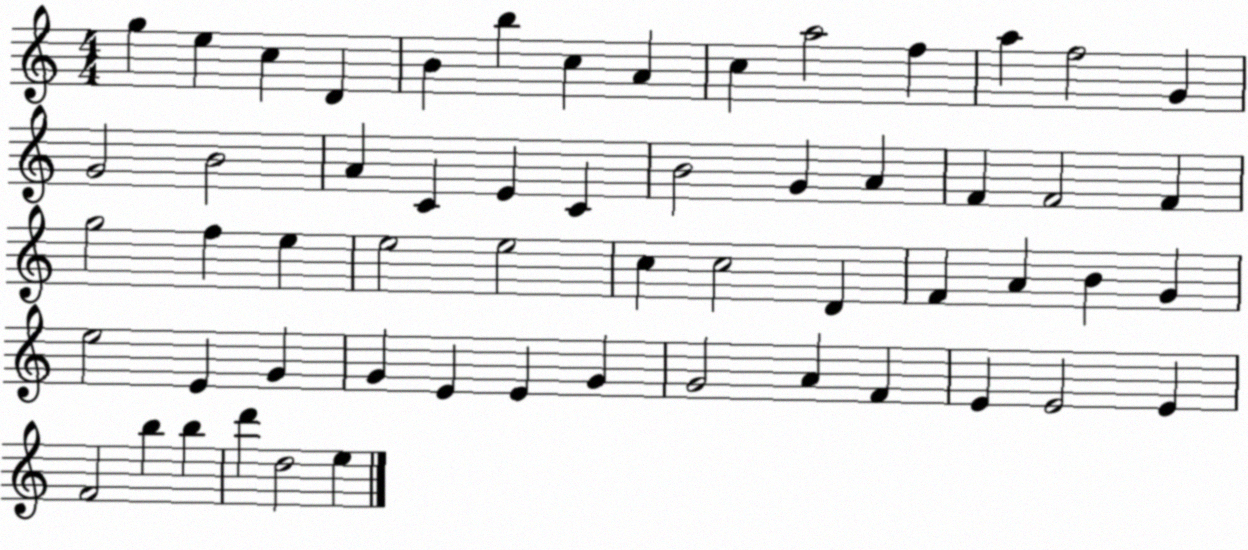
X:1
T:
M:4/4
L:1/8
K:C
g2 e2 c2 D2 | B2 b2 c2 A2 | c2 a4 f2 | a2 f4 G2 |
G4 B4 | A2 C2 E2 C2 | B4 G2 A2 | F2 F4 F2 |
g4 f2 e2 | e4 e4 | c2 c4 D2 | F2 A2 B2 G2 |
e4 E2 G2 | G2 E2 E2 G2 | G4 A2 F2 | E2 E4 E2 |
F4 b2 b2 | d'2 d4 e2 |]